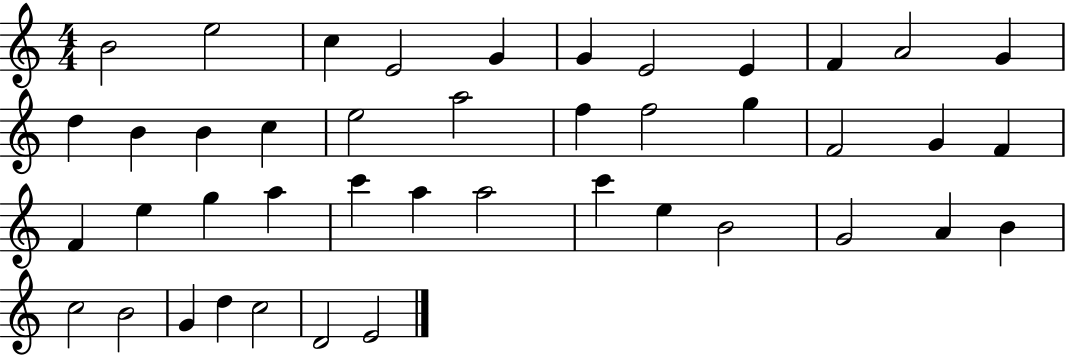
X:1
T:
M:4/4
L:1/8
K:C
B4 e4 | c2 E4 G2 | G2 E4 E2 | F2 A4 G2 |
d2 B2 B2 c2 | e4 a4 | f2 f4 g2 | F4 G2 F2 |
F2 e2 g2 a2 | c'2 a2 a4 | c'2 e2 B4 | G4 A2 B2 |
c4 B4 | G2 d2 c4 | D4 E4 |]